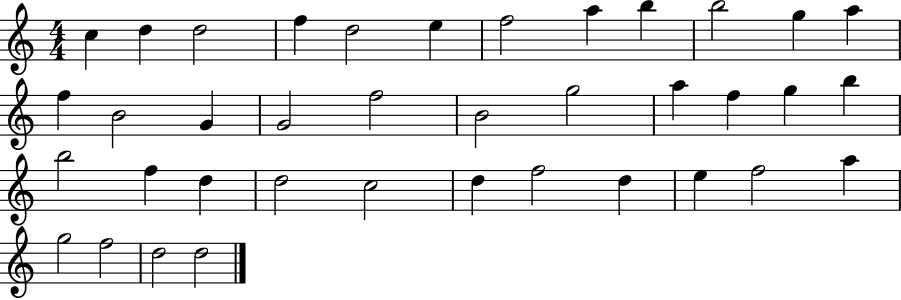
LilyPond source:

{
  \clef treble
  \numericTimeSignature
  \time 4/4
  \key c \major
  c''4 d''4 d''2 | f''4 d''2 e''4 | f''2 a''4 b''4 | b''2 g''4 a''4 | \break f''4 b'2 g'4 | g'2 f''2 | b'2 g''2 | a''4 f''4 g''4 b''4 | \break b''2 f''4 d''4 | d''2 c''2 | d''4 f''2 d''4 | e''4 f''2 a''4 | \break g''2 f''2 | d''2 d''2 | \bar "|."
}